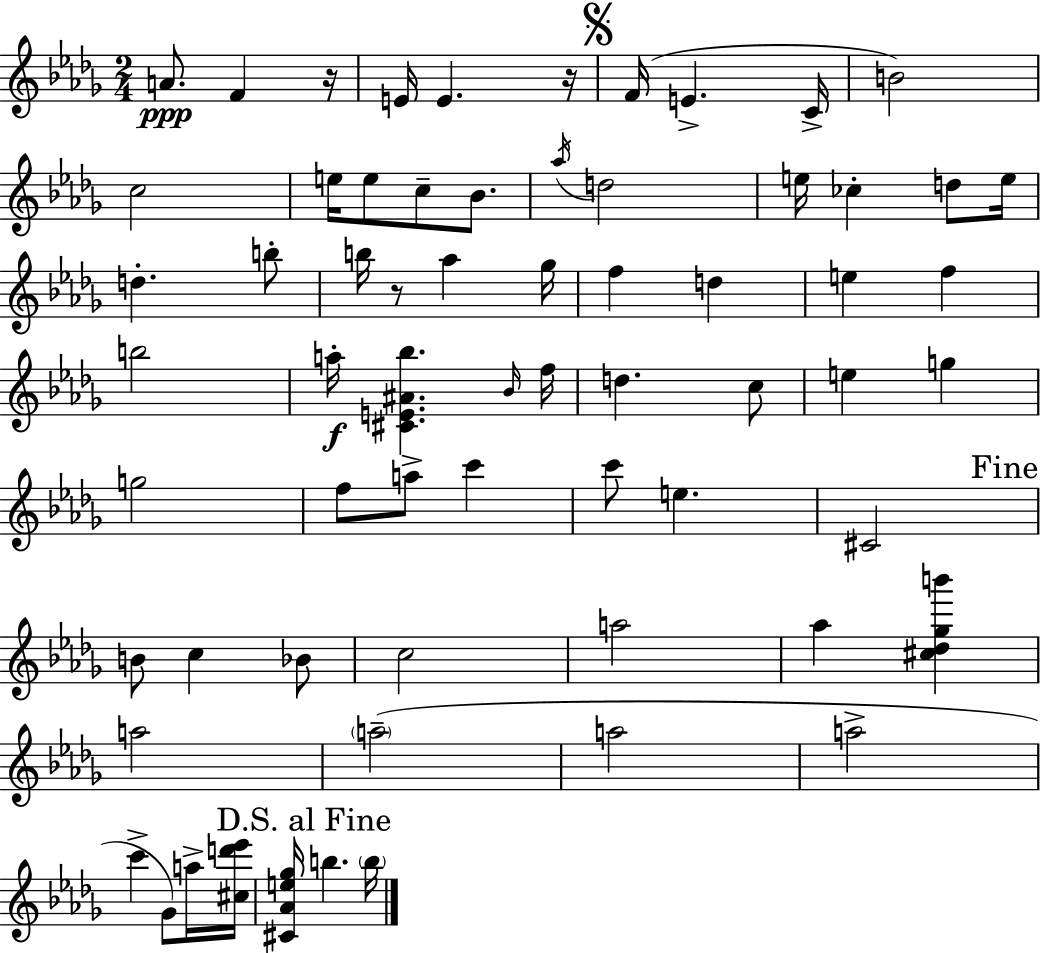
{
  \clef treble
  \numericTimeSignature
  \time 2/4
  \key bes \minor
  a'8.\ppp f'4 r16 | e'16 e'4. r16 | \mark \markup { \musicglyph "scripts.segno" } f'16( e'4.-> c'16-> | b'2) | \break c''2 | e''16 e''8 c''8-- bes'8. | \acciaccatura { aes''16 } d''2 | e''16 ces''4-. d''8 e''16 | \break d''4.-. b''8-. | b''16 r8 aes''4 ges''16 | f''4 d''4 | e''4 f''4 | \break b''2 | a''16-.\f <cis' e' ais' bes''>4. \grace { bes'16 } f''16 | d''4. c''8 | e''4 g''4 | \break g''2 | f''8 a''8-> c'''4 | c'''8 e''4. | cis'2 | \break \once \override Score.RehearsalMark.break-visibility = #begin-of-line-invisible \once \override Score.RehearsalMark.self-alignment-X = #RIGHT \mark "Fine" b'8 c''4 bes'8 | c''2 | a''2 | aes''4 <cis'' des'' ges'' b'''>4 | \break a''2 | \parenthesize a''2--( | a''2 | a''2-> | \break c'''4-> ges'8) a''16-> <cis'' d''' ees'''>16 | <cis' aes' e'' ges''>16 b''4. \parenthesize b''16 | \once \override Score.RehearsalMark.break-visibility = #begin-of-line-invisible \once \override Score.RehearsalMark.self-alignment-X = #RIGHT \mark "D.S. al Fine" \bar "|."
}